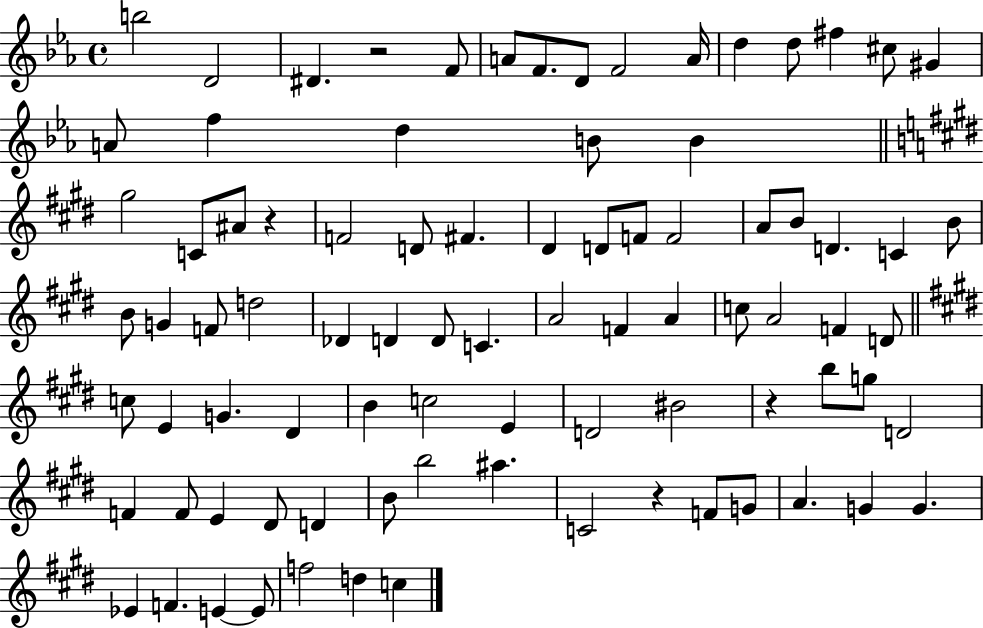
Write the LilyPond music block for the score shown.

{
  \clef treble
  \time 4/4
  \defaultTimeSignature
  \key ees \major
  b''2 d'2 | dis'4. r2 f'8 | a'8 f'8. d'8 f'2 a'16 | d''4 d''8 fis''4 cis''8 gis'4 | \break a'8 f''4 d''4 b'8 b'4 | \bar "||" \break \key e \major gis''2 c'8 ais'8 r4 | f'2 d'8 fis'4. | dis'4 d'8 f'8 f'2 | a'8 b'8 d'4. c'4 b'8 | \break b'8 g'4 f'8 d''2 | des'4 d'4 d'8 c'4. | a'2 f'4 a'4 | c''8 a'2 f'4 d'8 | \break \bar "||" \break \key e \major c''8 e'4 g'4. dis'4 | b'4 c''2 e'4 | d'2 bis'2 | r4 b''8 g''8 d'2 | \break f'4 f'8 e'4 dis'8 d'4 | b'8 b''2 ais''4. | c'2 r4 f'8 g'8 | a'4. g'4 g'4. | \break ees'4 f'4. e'4~ e'8 | f''2 d''4 c''4 | \bar "|."
}